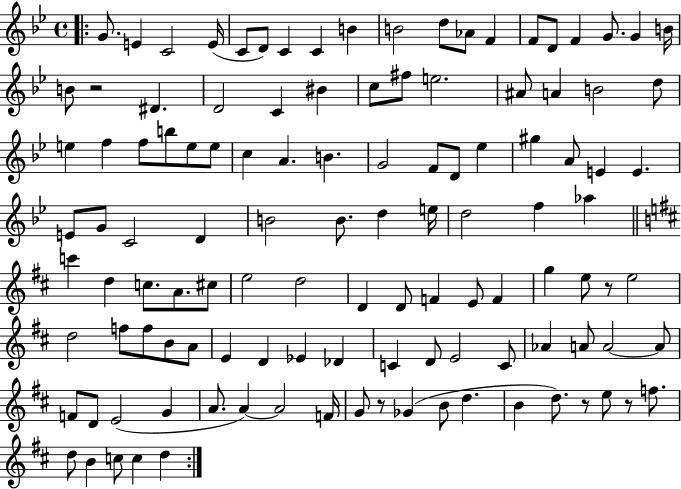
G4/e. E4/q C4/h E4/s C4/e D4/e C4/q C4/q B4/q B4/h D5/e Ab4/e F4/q F4/e D4/e F4/q G4/e. G4/q B4/s B4/e R/h D#4/q. D4/h C4/q B#4/q C5/e F#5/e E5/h. A#4/e A4/q B4/h D5/e E5/q F5/q F5/e B5/e E5/e E5/e C5/q A4/q. B4/q. G4/h F4/e D4/e Eb5/q G#5/q A4/e E4/q E4/q. E4/e G4/e C4/h D4/q B4/h B4/e. D5/q E5/s D5/h F5/q Ab5/q C6/q D5/q C5/e. A4/e. C#5/e E5/h D5/h D4/q D4/e F4/q E4/e F4/q G5/q E5/e R/e E5/h D5/h F5/e F5/e B4/e A4/e E4/q D4/q Eb4/q Db4/q C4/q D4/e E4/h C4/e Ab4/q A4/e A4/h A4/e F4/e D4/e E4/h G4/q A4/e. A4/q A4/h F4/s G4/e R/e Gb4/q B4/e D5/q. B4/q D5/e. R/e E5/e R/e F5/e. D5/e B4/q C5/e C5/q D5/q